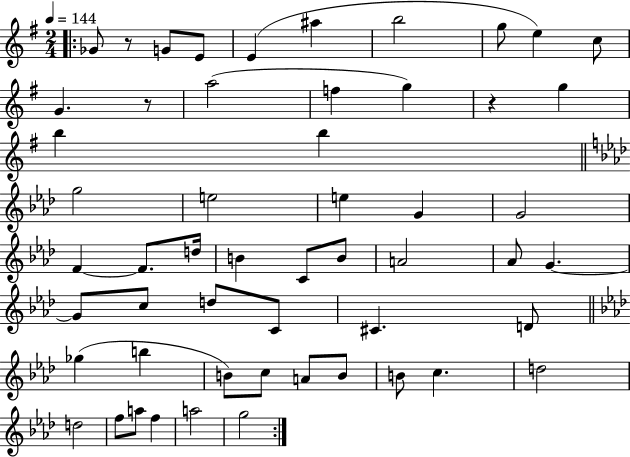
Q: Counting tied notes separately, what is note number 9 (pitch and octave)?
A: C5